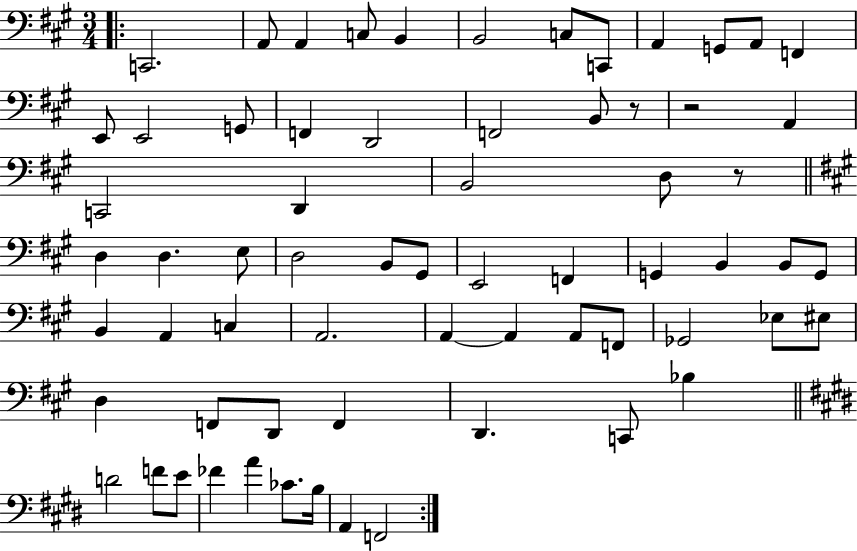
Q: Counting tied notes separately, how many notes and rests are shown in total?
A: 66